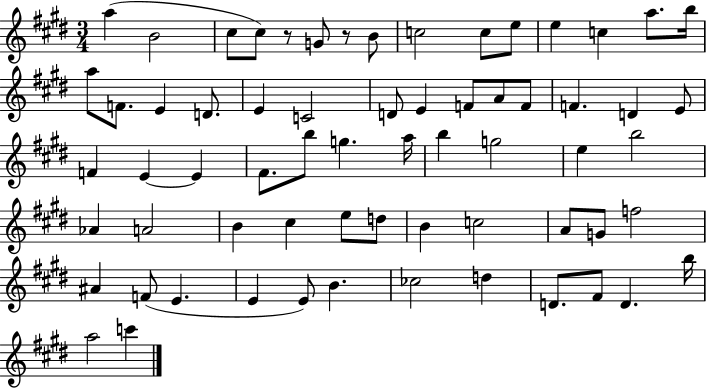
{
  \clef treble
  \numericTimeSignature
  \time 3/4
  \key e \major
  a''4( b'2 | cis''8 cis''8) r8 g'8 r8 b'8 | c''2 c''8 e''8 | e''4 c''4 a''8. b''16 | \break a''8 f'8. e'4 d'8. | e'4 c'2 | d'8 e'4 f'8 a'8 f'8 | f'4. d'4 e'8 | \break f'4 e'4~ e'4 | fis'8. b''8 g''4. a''16 | b''4 g''2 | e''4 b''2 | \break aes'4 a'2 | b'4 cis''4 e''8 d''8 | b'4 c''2 | a'8 g'8 f''2 | \break ais'4 f'8( e'4. | e'4 e'8) b'4. | ces''2 d''4 | d'8. fis'8 d'4. b''16 | \break a''2 c'''4 | \bar "|."
}